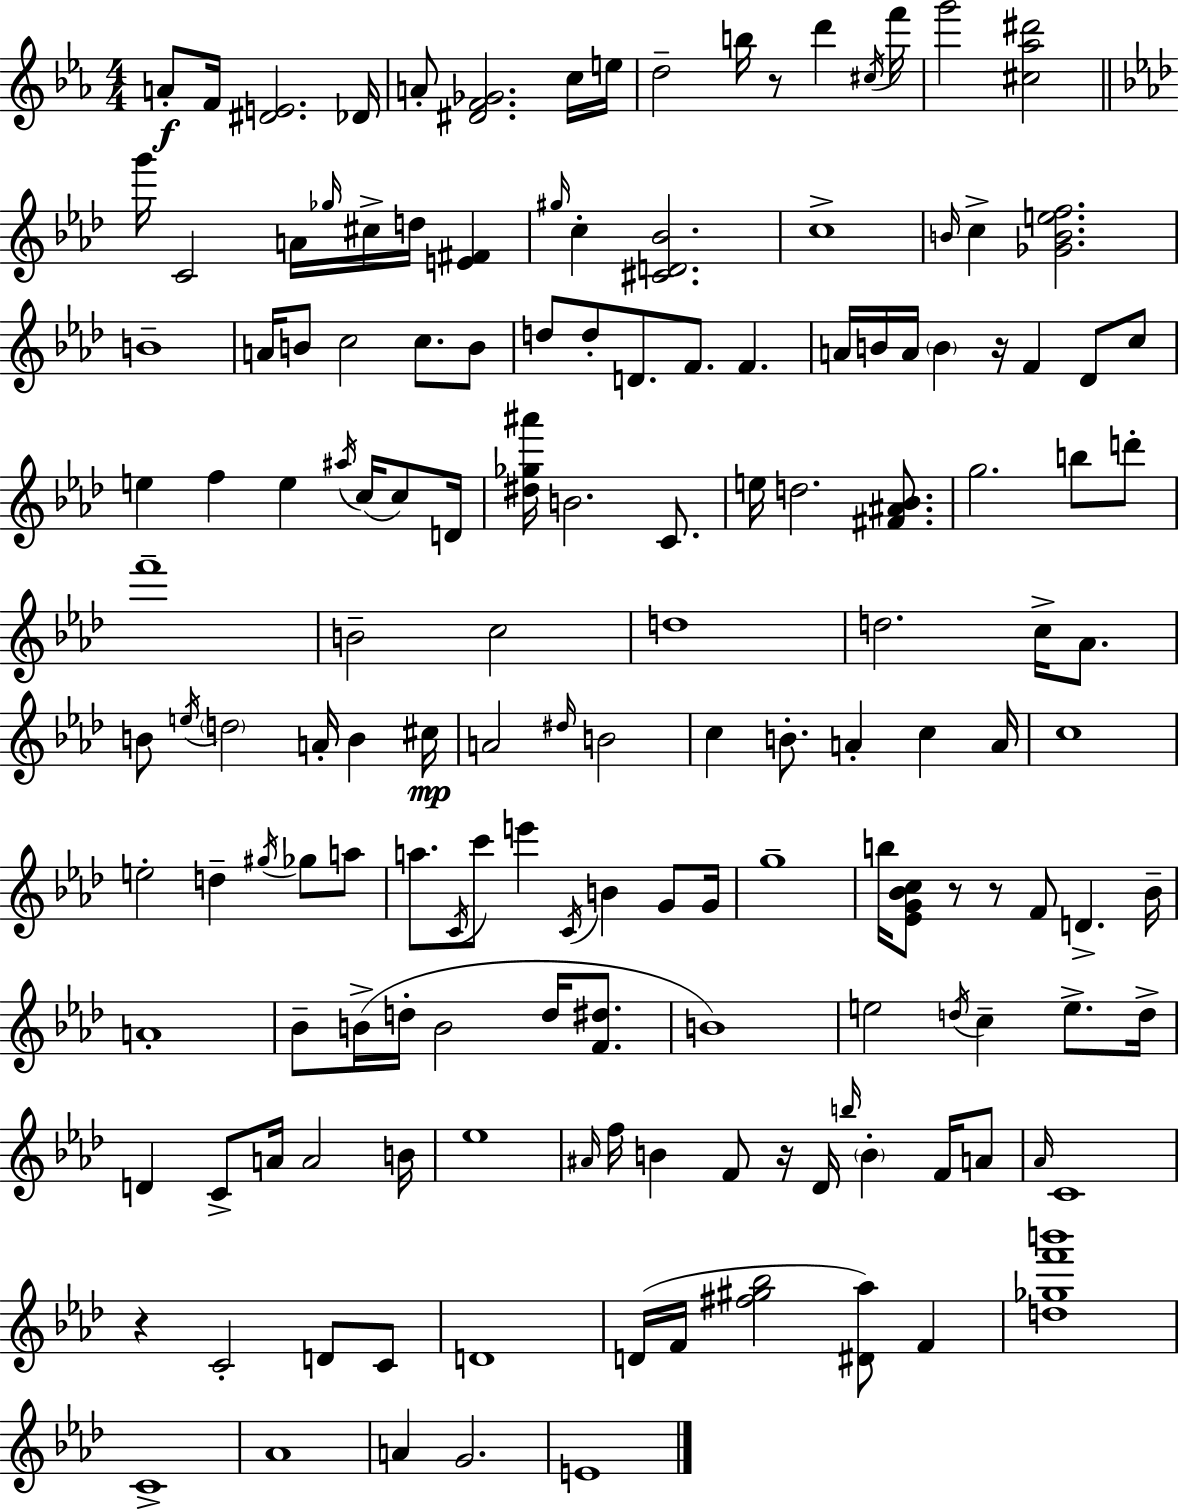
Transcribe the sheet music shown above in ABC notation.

X:1
T:
M:4/4
L:1/8
K:Eb
!f!.=A F/2 [^D=E]6 _D/2 | .=A [^DF_G]6 c/2 =e/2 | !tenuto!d4 =b/2 z d'2 {/^c/2} f'/2 | g'4 [^ca^d']4 ||
K:Ab
g'/2 C4 =A/2 {_g/2} !accent!^c/2 =d/2 [=E^F]2 | {^g/2} .c2 [^C=DB]6 | !accent!c8 | {=B/2} !accent!c2 [_G=B=ef]6 |
!tenuto!=B8 | =A/2 =B c4 c3/2 =B | =d .=d =D3/2 F3/2 F3 | =A/2 =B/2 =A/2 =B2 z/2 F2 D c |
=e2 f2 =e2 {/^a/2} (c/2 c) =D/2 | [^d_g^a']/2 =B6 C3/2 | =e/2 =d6 [^F^AB]3/2 | g6 =b .=d' |
!tenuto!f'8 | !tenuto!=B4 c4 | =d8 | =d6 !accent!c/2 A3/2 |
=B {/=e/2} =d4 .=A/2 =B2 !mp!^c/2 | =A4 {^d/2} =B4 | c2 .=B3/2 .=A2 c2 =A/2 | c8 |
.=e4 !tenuto!=d2 {/^g/2} _g =a | =a3/2 {/C/2} c' =e'2 {/C/2} =B2 G G/2 | !tenuto!g8 | =b/2 [EG_Bc] z z F !accent!=D3 !tenuto!_B/2 |
.=A8 | !tenuto!B (!accent!=B/2 .=d/2 =B4 =d/2 [F^d]3/2 | =B8) | =e4 {/=d/2} !tenuto!c2 !accent!=e3/2 !accent!=d/2 |
=D2 !accent!C =A/2 =A4 =B/2 | e8 | {^A/2} f/2 =B2 F z/2 D/2 {=b/2} .=B2 F/2 =A | {A/2} C8 |
z2 .C4 =D C | =D8 | (=D/2 F/2 [^f^gb]4 [^Da]) =F2 | [=d_gf'=b']8 |
!accent!C8 | A8 | =A2 G6 | =E8 |]